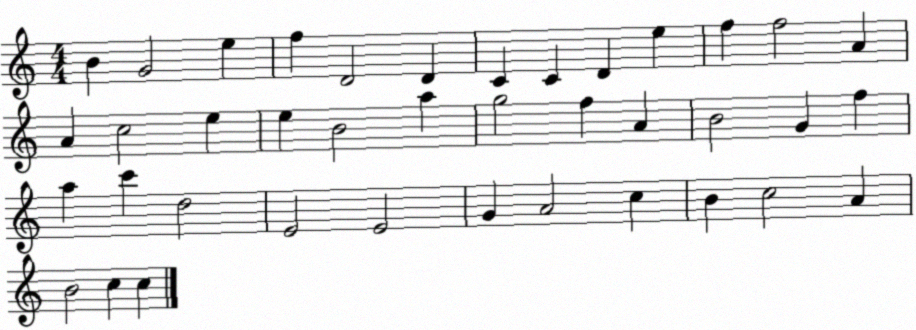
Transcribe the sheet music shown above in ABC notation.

X:1
T:
M:4/4
L:1/8
K:C
B2 G4 e2 | f2 D4 D2 | C2 C2 D2 e2 | f2 f4 A2 |
A2 c4 e2 | e2 B4 a2 | g4 f2 A2 | B4 G2 f2 |
a2 c'2 d4 | E4 E4 | G2 A4 c2 | B2 c4 A2 |
B4 c2 c2 |]